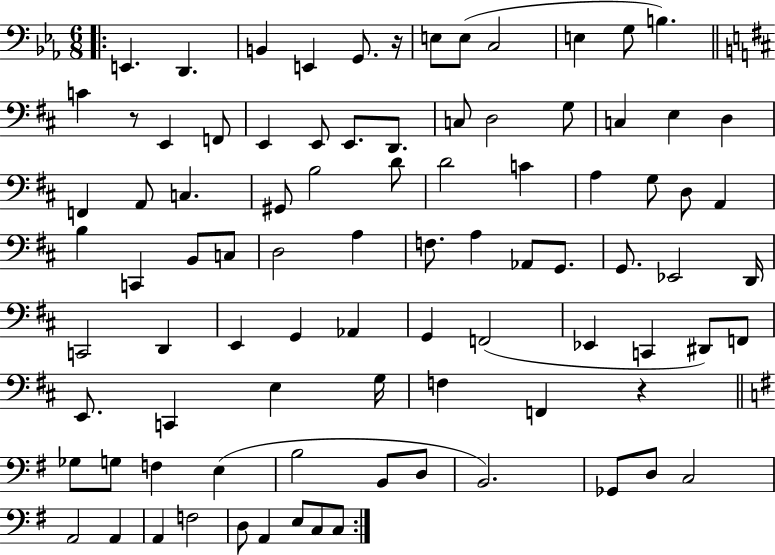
E2/q. D2/q. B2/q E2/q G2/e. R/s E3/e E3/e C3/h E3/q G3/e B3/q. C4/q R/e E2/q F2/e E2/q E2/e E2/e. D2/e. C3/e D3/h G3/e C3/q E3/q D3/q F2/q A2/e C3/q. G#2/e B3/h D4/e D4/h C4/q A3/q G3/e D3/e A2/q B3/q C2/q B2/e C3/e D3/h A3/q F3/e. A3/q Ab2/e G2/e. G2/e. Eb2/h D2/s C2/h D2/q E2/q G2/q Ab2/q G2/q F2/h Eb2/q C2/q D#2/e F2/e E2/e. C2/q E3/q G3/s F3/q F2/q R/q Gb3/e G3/e F3/q E3/q B3/h B2/e D3/e B2/h. Gb2/e D3/e C3/h A2/h A2/q A2/q F3/h D3/e A2/q E3/e C3/e C3/e